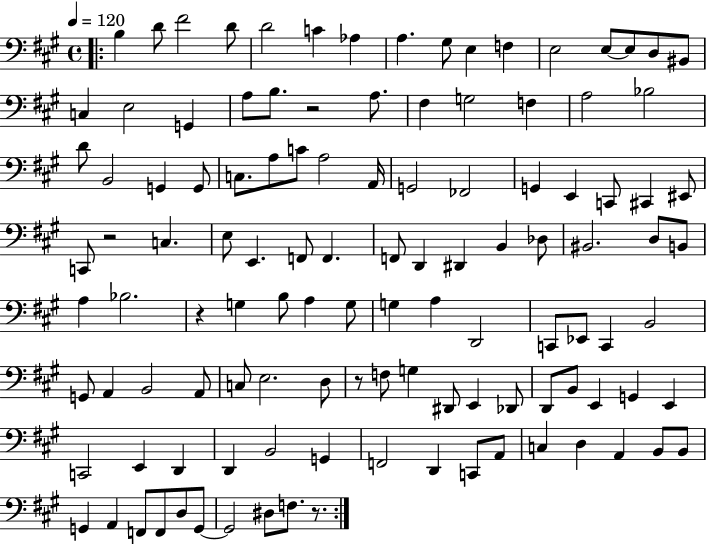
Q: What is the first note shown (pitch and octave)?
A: B3